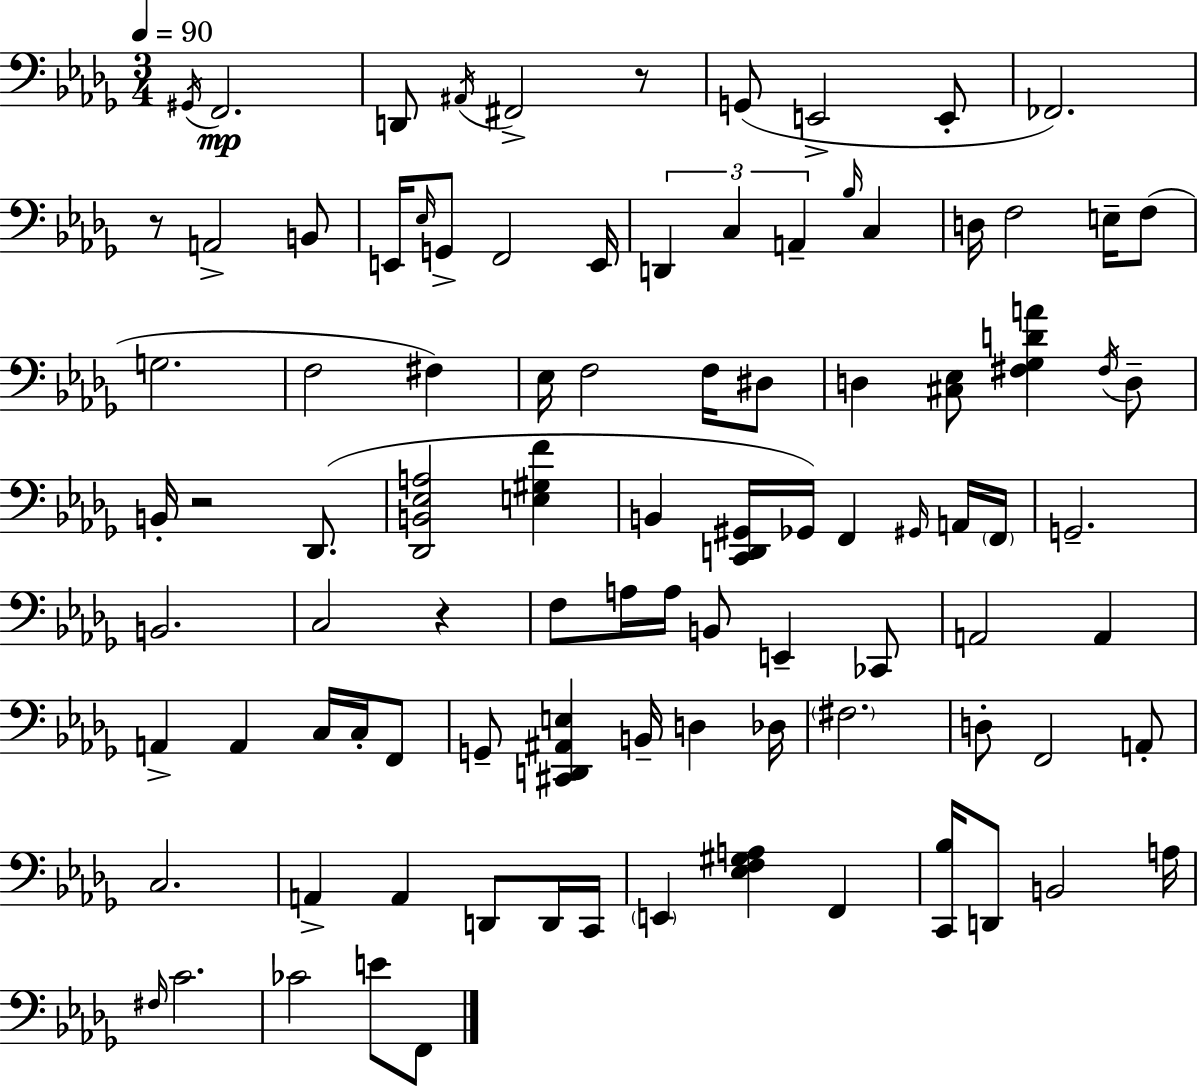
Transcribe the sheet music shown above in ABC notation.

X:1
T:
M:3/4
L:1/8
Q:1/4=90
K:Bbm clef=bass
{/^G,,/2} !mp!F,,6 | =D,, {/^A,,/2} !accent!^F,,4 z | (=G,, !accent!=E,,4 .=E,, | _F,,6) |
z !accent!=A,,4 =B,, | =E,,/2 {_E,/2} !accent!=G,, F,,4 =E,,/2 | (3=D,,2 C,2 !tenuto!=A,,2 {B,/2} C,2 | =D,/2 F,4 !tenuto!=E,/2 (F, |
=G,6 | F,4 ^F,2) | E,/2 F,4 F,/2 ^D, | =D,2 [^C,E,] [^F,G,=D=A]2 {/^F,/2} !tenuto!=D, |
.=B,,/2 z4 (D,,3/2 | [D,,=B,,E,=A,]4 [=E,^G,F]2 | =B,,2 [C,,=D,,^G,,]/2 _G,,/2) F,,2 {^G,,/2} =A,,/2 F,,/2 | !tenuto!=G,,6 |
=B,,6 | C,4 z2 | F, =A,/2 =A,/2 =B,, !tenuto!=E,,2 _C,, | =A,,4 =A,,2 |
!accent!=A,,2 =A,,2 C,/2 .C,/2 F,, | !tenuto!=G,, [^C,,=D,,^A,,=E,]2 !tenuto!=B,,/2 =D,2 _D,/2 | ^F,6 | .=D, F,,4 .=A,, |
C,6 | !accent!=A,,2 =A,,2 =D,, =D,,/2 C,,/2 | =E,,2 [_E,F,^G,=A,]2 F,,2 | [C,,B,]/2 =D,, =B,,4 =A,/2 |
{^F,/2} C6 | _C4 =E F,, |]